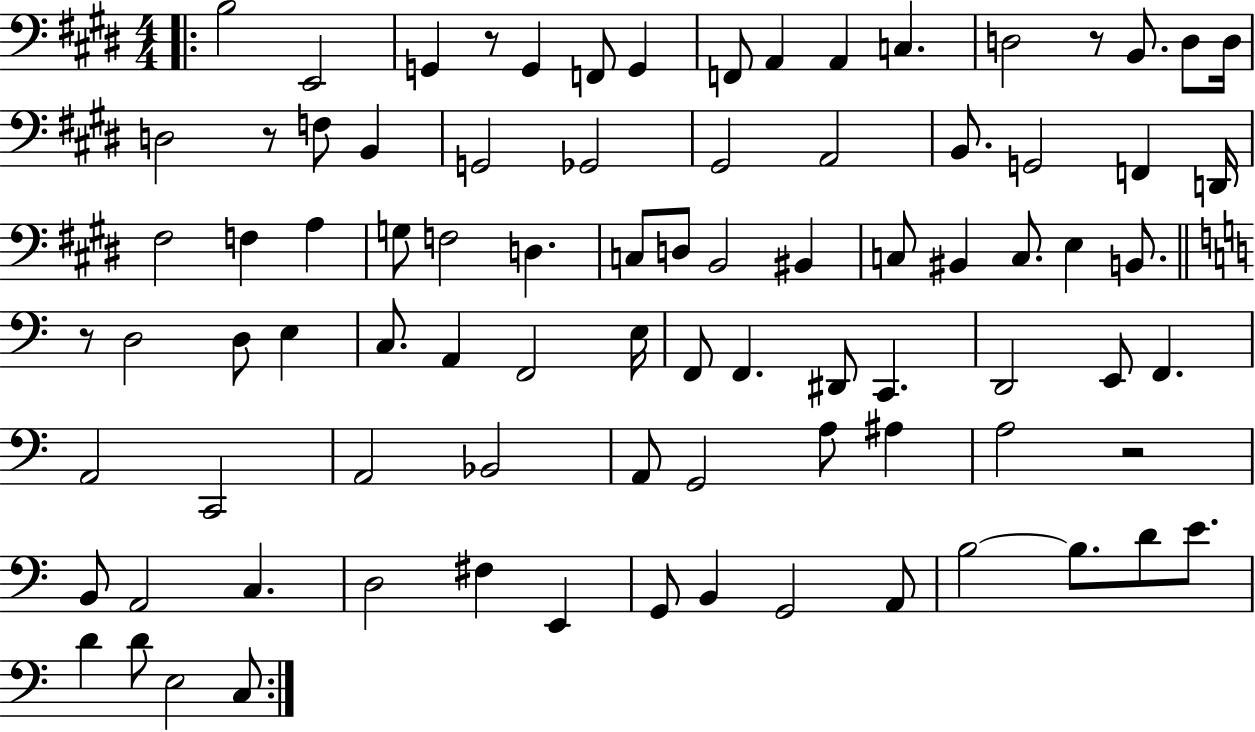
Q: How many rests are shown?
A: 5